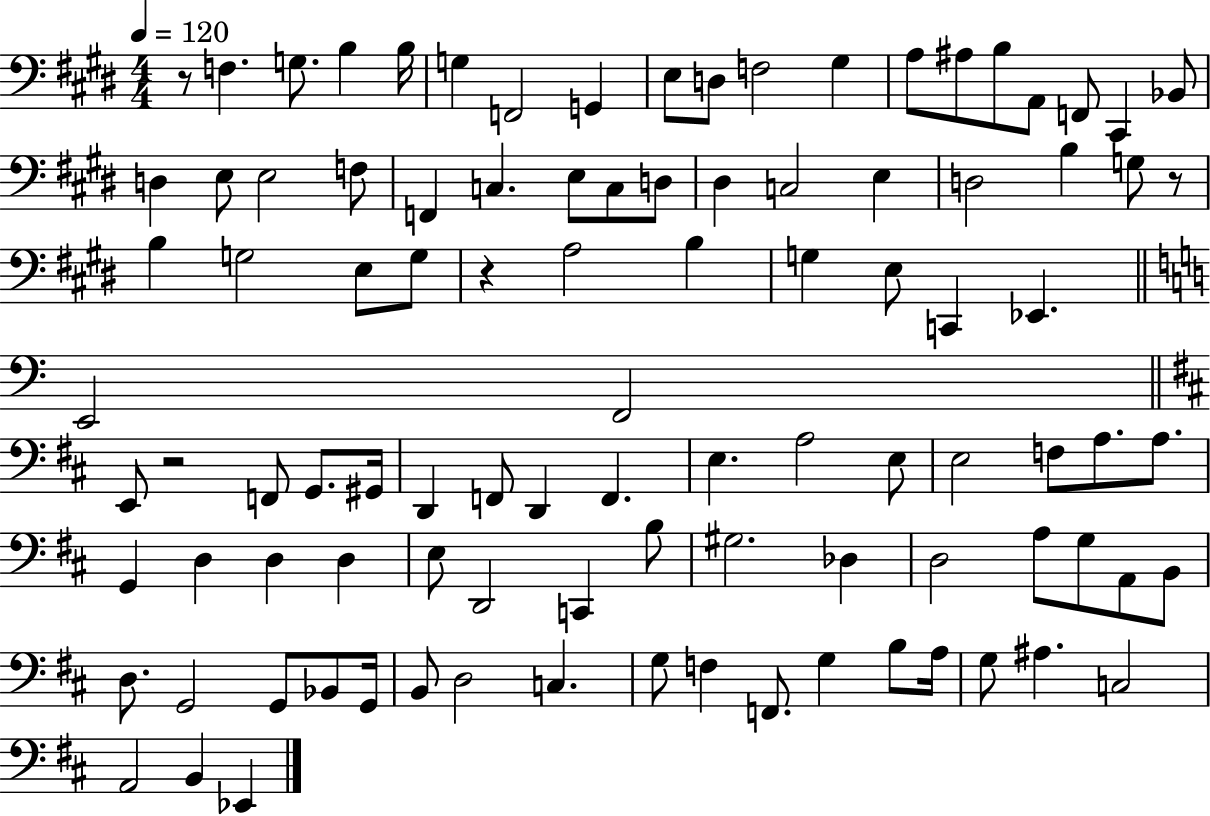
R/e F3/q. G3/e. B3/q B3/s G3/q F2/h G2/q E3/e D3/e F3/h G#3/q A3/e A#3/e B3/e A2/e F2/e C#2/q Bb2/e D3/q E3/e E3/h F3/e F2/q C3/q. E3/e C3/e D3/e D#3/q C3/h E3/q D3/h B3/q G3/e R/e B3/q G3/h E3/e G3/e R/q A3/h B3/q G3/q E3/e C2/q Eb2/q. E2/h F2/h E2/e R/h F2/e G2/e. G#2/s D2/q F2/e D2/q F2/q. E3/q. A3/h E3/e E3/h F3/e A3/e. A3/e. G2/q D3/q D3/q D3/q E3/e D2/h C2/q B3/e G#3/h. Db3/q D3/h A3/e G3/e A2/e B2/e D3/e. G2/h G2/e Bb2/e G2/s B2/e D3/h C3/q. G3/e F3/q F2/e. G3/q B3/e A3/s G3/e A#3/q. C3/h A2/h B2/q Eb2/q